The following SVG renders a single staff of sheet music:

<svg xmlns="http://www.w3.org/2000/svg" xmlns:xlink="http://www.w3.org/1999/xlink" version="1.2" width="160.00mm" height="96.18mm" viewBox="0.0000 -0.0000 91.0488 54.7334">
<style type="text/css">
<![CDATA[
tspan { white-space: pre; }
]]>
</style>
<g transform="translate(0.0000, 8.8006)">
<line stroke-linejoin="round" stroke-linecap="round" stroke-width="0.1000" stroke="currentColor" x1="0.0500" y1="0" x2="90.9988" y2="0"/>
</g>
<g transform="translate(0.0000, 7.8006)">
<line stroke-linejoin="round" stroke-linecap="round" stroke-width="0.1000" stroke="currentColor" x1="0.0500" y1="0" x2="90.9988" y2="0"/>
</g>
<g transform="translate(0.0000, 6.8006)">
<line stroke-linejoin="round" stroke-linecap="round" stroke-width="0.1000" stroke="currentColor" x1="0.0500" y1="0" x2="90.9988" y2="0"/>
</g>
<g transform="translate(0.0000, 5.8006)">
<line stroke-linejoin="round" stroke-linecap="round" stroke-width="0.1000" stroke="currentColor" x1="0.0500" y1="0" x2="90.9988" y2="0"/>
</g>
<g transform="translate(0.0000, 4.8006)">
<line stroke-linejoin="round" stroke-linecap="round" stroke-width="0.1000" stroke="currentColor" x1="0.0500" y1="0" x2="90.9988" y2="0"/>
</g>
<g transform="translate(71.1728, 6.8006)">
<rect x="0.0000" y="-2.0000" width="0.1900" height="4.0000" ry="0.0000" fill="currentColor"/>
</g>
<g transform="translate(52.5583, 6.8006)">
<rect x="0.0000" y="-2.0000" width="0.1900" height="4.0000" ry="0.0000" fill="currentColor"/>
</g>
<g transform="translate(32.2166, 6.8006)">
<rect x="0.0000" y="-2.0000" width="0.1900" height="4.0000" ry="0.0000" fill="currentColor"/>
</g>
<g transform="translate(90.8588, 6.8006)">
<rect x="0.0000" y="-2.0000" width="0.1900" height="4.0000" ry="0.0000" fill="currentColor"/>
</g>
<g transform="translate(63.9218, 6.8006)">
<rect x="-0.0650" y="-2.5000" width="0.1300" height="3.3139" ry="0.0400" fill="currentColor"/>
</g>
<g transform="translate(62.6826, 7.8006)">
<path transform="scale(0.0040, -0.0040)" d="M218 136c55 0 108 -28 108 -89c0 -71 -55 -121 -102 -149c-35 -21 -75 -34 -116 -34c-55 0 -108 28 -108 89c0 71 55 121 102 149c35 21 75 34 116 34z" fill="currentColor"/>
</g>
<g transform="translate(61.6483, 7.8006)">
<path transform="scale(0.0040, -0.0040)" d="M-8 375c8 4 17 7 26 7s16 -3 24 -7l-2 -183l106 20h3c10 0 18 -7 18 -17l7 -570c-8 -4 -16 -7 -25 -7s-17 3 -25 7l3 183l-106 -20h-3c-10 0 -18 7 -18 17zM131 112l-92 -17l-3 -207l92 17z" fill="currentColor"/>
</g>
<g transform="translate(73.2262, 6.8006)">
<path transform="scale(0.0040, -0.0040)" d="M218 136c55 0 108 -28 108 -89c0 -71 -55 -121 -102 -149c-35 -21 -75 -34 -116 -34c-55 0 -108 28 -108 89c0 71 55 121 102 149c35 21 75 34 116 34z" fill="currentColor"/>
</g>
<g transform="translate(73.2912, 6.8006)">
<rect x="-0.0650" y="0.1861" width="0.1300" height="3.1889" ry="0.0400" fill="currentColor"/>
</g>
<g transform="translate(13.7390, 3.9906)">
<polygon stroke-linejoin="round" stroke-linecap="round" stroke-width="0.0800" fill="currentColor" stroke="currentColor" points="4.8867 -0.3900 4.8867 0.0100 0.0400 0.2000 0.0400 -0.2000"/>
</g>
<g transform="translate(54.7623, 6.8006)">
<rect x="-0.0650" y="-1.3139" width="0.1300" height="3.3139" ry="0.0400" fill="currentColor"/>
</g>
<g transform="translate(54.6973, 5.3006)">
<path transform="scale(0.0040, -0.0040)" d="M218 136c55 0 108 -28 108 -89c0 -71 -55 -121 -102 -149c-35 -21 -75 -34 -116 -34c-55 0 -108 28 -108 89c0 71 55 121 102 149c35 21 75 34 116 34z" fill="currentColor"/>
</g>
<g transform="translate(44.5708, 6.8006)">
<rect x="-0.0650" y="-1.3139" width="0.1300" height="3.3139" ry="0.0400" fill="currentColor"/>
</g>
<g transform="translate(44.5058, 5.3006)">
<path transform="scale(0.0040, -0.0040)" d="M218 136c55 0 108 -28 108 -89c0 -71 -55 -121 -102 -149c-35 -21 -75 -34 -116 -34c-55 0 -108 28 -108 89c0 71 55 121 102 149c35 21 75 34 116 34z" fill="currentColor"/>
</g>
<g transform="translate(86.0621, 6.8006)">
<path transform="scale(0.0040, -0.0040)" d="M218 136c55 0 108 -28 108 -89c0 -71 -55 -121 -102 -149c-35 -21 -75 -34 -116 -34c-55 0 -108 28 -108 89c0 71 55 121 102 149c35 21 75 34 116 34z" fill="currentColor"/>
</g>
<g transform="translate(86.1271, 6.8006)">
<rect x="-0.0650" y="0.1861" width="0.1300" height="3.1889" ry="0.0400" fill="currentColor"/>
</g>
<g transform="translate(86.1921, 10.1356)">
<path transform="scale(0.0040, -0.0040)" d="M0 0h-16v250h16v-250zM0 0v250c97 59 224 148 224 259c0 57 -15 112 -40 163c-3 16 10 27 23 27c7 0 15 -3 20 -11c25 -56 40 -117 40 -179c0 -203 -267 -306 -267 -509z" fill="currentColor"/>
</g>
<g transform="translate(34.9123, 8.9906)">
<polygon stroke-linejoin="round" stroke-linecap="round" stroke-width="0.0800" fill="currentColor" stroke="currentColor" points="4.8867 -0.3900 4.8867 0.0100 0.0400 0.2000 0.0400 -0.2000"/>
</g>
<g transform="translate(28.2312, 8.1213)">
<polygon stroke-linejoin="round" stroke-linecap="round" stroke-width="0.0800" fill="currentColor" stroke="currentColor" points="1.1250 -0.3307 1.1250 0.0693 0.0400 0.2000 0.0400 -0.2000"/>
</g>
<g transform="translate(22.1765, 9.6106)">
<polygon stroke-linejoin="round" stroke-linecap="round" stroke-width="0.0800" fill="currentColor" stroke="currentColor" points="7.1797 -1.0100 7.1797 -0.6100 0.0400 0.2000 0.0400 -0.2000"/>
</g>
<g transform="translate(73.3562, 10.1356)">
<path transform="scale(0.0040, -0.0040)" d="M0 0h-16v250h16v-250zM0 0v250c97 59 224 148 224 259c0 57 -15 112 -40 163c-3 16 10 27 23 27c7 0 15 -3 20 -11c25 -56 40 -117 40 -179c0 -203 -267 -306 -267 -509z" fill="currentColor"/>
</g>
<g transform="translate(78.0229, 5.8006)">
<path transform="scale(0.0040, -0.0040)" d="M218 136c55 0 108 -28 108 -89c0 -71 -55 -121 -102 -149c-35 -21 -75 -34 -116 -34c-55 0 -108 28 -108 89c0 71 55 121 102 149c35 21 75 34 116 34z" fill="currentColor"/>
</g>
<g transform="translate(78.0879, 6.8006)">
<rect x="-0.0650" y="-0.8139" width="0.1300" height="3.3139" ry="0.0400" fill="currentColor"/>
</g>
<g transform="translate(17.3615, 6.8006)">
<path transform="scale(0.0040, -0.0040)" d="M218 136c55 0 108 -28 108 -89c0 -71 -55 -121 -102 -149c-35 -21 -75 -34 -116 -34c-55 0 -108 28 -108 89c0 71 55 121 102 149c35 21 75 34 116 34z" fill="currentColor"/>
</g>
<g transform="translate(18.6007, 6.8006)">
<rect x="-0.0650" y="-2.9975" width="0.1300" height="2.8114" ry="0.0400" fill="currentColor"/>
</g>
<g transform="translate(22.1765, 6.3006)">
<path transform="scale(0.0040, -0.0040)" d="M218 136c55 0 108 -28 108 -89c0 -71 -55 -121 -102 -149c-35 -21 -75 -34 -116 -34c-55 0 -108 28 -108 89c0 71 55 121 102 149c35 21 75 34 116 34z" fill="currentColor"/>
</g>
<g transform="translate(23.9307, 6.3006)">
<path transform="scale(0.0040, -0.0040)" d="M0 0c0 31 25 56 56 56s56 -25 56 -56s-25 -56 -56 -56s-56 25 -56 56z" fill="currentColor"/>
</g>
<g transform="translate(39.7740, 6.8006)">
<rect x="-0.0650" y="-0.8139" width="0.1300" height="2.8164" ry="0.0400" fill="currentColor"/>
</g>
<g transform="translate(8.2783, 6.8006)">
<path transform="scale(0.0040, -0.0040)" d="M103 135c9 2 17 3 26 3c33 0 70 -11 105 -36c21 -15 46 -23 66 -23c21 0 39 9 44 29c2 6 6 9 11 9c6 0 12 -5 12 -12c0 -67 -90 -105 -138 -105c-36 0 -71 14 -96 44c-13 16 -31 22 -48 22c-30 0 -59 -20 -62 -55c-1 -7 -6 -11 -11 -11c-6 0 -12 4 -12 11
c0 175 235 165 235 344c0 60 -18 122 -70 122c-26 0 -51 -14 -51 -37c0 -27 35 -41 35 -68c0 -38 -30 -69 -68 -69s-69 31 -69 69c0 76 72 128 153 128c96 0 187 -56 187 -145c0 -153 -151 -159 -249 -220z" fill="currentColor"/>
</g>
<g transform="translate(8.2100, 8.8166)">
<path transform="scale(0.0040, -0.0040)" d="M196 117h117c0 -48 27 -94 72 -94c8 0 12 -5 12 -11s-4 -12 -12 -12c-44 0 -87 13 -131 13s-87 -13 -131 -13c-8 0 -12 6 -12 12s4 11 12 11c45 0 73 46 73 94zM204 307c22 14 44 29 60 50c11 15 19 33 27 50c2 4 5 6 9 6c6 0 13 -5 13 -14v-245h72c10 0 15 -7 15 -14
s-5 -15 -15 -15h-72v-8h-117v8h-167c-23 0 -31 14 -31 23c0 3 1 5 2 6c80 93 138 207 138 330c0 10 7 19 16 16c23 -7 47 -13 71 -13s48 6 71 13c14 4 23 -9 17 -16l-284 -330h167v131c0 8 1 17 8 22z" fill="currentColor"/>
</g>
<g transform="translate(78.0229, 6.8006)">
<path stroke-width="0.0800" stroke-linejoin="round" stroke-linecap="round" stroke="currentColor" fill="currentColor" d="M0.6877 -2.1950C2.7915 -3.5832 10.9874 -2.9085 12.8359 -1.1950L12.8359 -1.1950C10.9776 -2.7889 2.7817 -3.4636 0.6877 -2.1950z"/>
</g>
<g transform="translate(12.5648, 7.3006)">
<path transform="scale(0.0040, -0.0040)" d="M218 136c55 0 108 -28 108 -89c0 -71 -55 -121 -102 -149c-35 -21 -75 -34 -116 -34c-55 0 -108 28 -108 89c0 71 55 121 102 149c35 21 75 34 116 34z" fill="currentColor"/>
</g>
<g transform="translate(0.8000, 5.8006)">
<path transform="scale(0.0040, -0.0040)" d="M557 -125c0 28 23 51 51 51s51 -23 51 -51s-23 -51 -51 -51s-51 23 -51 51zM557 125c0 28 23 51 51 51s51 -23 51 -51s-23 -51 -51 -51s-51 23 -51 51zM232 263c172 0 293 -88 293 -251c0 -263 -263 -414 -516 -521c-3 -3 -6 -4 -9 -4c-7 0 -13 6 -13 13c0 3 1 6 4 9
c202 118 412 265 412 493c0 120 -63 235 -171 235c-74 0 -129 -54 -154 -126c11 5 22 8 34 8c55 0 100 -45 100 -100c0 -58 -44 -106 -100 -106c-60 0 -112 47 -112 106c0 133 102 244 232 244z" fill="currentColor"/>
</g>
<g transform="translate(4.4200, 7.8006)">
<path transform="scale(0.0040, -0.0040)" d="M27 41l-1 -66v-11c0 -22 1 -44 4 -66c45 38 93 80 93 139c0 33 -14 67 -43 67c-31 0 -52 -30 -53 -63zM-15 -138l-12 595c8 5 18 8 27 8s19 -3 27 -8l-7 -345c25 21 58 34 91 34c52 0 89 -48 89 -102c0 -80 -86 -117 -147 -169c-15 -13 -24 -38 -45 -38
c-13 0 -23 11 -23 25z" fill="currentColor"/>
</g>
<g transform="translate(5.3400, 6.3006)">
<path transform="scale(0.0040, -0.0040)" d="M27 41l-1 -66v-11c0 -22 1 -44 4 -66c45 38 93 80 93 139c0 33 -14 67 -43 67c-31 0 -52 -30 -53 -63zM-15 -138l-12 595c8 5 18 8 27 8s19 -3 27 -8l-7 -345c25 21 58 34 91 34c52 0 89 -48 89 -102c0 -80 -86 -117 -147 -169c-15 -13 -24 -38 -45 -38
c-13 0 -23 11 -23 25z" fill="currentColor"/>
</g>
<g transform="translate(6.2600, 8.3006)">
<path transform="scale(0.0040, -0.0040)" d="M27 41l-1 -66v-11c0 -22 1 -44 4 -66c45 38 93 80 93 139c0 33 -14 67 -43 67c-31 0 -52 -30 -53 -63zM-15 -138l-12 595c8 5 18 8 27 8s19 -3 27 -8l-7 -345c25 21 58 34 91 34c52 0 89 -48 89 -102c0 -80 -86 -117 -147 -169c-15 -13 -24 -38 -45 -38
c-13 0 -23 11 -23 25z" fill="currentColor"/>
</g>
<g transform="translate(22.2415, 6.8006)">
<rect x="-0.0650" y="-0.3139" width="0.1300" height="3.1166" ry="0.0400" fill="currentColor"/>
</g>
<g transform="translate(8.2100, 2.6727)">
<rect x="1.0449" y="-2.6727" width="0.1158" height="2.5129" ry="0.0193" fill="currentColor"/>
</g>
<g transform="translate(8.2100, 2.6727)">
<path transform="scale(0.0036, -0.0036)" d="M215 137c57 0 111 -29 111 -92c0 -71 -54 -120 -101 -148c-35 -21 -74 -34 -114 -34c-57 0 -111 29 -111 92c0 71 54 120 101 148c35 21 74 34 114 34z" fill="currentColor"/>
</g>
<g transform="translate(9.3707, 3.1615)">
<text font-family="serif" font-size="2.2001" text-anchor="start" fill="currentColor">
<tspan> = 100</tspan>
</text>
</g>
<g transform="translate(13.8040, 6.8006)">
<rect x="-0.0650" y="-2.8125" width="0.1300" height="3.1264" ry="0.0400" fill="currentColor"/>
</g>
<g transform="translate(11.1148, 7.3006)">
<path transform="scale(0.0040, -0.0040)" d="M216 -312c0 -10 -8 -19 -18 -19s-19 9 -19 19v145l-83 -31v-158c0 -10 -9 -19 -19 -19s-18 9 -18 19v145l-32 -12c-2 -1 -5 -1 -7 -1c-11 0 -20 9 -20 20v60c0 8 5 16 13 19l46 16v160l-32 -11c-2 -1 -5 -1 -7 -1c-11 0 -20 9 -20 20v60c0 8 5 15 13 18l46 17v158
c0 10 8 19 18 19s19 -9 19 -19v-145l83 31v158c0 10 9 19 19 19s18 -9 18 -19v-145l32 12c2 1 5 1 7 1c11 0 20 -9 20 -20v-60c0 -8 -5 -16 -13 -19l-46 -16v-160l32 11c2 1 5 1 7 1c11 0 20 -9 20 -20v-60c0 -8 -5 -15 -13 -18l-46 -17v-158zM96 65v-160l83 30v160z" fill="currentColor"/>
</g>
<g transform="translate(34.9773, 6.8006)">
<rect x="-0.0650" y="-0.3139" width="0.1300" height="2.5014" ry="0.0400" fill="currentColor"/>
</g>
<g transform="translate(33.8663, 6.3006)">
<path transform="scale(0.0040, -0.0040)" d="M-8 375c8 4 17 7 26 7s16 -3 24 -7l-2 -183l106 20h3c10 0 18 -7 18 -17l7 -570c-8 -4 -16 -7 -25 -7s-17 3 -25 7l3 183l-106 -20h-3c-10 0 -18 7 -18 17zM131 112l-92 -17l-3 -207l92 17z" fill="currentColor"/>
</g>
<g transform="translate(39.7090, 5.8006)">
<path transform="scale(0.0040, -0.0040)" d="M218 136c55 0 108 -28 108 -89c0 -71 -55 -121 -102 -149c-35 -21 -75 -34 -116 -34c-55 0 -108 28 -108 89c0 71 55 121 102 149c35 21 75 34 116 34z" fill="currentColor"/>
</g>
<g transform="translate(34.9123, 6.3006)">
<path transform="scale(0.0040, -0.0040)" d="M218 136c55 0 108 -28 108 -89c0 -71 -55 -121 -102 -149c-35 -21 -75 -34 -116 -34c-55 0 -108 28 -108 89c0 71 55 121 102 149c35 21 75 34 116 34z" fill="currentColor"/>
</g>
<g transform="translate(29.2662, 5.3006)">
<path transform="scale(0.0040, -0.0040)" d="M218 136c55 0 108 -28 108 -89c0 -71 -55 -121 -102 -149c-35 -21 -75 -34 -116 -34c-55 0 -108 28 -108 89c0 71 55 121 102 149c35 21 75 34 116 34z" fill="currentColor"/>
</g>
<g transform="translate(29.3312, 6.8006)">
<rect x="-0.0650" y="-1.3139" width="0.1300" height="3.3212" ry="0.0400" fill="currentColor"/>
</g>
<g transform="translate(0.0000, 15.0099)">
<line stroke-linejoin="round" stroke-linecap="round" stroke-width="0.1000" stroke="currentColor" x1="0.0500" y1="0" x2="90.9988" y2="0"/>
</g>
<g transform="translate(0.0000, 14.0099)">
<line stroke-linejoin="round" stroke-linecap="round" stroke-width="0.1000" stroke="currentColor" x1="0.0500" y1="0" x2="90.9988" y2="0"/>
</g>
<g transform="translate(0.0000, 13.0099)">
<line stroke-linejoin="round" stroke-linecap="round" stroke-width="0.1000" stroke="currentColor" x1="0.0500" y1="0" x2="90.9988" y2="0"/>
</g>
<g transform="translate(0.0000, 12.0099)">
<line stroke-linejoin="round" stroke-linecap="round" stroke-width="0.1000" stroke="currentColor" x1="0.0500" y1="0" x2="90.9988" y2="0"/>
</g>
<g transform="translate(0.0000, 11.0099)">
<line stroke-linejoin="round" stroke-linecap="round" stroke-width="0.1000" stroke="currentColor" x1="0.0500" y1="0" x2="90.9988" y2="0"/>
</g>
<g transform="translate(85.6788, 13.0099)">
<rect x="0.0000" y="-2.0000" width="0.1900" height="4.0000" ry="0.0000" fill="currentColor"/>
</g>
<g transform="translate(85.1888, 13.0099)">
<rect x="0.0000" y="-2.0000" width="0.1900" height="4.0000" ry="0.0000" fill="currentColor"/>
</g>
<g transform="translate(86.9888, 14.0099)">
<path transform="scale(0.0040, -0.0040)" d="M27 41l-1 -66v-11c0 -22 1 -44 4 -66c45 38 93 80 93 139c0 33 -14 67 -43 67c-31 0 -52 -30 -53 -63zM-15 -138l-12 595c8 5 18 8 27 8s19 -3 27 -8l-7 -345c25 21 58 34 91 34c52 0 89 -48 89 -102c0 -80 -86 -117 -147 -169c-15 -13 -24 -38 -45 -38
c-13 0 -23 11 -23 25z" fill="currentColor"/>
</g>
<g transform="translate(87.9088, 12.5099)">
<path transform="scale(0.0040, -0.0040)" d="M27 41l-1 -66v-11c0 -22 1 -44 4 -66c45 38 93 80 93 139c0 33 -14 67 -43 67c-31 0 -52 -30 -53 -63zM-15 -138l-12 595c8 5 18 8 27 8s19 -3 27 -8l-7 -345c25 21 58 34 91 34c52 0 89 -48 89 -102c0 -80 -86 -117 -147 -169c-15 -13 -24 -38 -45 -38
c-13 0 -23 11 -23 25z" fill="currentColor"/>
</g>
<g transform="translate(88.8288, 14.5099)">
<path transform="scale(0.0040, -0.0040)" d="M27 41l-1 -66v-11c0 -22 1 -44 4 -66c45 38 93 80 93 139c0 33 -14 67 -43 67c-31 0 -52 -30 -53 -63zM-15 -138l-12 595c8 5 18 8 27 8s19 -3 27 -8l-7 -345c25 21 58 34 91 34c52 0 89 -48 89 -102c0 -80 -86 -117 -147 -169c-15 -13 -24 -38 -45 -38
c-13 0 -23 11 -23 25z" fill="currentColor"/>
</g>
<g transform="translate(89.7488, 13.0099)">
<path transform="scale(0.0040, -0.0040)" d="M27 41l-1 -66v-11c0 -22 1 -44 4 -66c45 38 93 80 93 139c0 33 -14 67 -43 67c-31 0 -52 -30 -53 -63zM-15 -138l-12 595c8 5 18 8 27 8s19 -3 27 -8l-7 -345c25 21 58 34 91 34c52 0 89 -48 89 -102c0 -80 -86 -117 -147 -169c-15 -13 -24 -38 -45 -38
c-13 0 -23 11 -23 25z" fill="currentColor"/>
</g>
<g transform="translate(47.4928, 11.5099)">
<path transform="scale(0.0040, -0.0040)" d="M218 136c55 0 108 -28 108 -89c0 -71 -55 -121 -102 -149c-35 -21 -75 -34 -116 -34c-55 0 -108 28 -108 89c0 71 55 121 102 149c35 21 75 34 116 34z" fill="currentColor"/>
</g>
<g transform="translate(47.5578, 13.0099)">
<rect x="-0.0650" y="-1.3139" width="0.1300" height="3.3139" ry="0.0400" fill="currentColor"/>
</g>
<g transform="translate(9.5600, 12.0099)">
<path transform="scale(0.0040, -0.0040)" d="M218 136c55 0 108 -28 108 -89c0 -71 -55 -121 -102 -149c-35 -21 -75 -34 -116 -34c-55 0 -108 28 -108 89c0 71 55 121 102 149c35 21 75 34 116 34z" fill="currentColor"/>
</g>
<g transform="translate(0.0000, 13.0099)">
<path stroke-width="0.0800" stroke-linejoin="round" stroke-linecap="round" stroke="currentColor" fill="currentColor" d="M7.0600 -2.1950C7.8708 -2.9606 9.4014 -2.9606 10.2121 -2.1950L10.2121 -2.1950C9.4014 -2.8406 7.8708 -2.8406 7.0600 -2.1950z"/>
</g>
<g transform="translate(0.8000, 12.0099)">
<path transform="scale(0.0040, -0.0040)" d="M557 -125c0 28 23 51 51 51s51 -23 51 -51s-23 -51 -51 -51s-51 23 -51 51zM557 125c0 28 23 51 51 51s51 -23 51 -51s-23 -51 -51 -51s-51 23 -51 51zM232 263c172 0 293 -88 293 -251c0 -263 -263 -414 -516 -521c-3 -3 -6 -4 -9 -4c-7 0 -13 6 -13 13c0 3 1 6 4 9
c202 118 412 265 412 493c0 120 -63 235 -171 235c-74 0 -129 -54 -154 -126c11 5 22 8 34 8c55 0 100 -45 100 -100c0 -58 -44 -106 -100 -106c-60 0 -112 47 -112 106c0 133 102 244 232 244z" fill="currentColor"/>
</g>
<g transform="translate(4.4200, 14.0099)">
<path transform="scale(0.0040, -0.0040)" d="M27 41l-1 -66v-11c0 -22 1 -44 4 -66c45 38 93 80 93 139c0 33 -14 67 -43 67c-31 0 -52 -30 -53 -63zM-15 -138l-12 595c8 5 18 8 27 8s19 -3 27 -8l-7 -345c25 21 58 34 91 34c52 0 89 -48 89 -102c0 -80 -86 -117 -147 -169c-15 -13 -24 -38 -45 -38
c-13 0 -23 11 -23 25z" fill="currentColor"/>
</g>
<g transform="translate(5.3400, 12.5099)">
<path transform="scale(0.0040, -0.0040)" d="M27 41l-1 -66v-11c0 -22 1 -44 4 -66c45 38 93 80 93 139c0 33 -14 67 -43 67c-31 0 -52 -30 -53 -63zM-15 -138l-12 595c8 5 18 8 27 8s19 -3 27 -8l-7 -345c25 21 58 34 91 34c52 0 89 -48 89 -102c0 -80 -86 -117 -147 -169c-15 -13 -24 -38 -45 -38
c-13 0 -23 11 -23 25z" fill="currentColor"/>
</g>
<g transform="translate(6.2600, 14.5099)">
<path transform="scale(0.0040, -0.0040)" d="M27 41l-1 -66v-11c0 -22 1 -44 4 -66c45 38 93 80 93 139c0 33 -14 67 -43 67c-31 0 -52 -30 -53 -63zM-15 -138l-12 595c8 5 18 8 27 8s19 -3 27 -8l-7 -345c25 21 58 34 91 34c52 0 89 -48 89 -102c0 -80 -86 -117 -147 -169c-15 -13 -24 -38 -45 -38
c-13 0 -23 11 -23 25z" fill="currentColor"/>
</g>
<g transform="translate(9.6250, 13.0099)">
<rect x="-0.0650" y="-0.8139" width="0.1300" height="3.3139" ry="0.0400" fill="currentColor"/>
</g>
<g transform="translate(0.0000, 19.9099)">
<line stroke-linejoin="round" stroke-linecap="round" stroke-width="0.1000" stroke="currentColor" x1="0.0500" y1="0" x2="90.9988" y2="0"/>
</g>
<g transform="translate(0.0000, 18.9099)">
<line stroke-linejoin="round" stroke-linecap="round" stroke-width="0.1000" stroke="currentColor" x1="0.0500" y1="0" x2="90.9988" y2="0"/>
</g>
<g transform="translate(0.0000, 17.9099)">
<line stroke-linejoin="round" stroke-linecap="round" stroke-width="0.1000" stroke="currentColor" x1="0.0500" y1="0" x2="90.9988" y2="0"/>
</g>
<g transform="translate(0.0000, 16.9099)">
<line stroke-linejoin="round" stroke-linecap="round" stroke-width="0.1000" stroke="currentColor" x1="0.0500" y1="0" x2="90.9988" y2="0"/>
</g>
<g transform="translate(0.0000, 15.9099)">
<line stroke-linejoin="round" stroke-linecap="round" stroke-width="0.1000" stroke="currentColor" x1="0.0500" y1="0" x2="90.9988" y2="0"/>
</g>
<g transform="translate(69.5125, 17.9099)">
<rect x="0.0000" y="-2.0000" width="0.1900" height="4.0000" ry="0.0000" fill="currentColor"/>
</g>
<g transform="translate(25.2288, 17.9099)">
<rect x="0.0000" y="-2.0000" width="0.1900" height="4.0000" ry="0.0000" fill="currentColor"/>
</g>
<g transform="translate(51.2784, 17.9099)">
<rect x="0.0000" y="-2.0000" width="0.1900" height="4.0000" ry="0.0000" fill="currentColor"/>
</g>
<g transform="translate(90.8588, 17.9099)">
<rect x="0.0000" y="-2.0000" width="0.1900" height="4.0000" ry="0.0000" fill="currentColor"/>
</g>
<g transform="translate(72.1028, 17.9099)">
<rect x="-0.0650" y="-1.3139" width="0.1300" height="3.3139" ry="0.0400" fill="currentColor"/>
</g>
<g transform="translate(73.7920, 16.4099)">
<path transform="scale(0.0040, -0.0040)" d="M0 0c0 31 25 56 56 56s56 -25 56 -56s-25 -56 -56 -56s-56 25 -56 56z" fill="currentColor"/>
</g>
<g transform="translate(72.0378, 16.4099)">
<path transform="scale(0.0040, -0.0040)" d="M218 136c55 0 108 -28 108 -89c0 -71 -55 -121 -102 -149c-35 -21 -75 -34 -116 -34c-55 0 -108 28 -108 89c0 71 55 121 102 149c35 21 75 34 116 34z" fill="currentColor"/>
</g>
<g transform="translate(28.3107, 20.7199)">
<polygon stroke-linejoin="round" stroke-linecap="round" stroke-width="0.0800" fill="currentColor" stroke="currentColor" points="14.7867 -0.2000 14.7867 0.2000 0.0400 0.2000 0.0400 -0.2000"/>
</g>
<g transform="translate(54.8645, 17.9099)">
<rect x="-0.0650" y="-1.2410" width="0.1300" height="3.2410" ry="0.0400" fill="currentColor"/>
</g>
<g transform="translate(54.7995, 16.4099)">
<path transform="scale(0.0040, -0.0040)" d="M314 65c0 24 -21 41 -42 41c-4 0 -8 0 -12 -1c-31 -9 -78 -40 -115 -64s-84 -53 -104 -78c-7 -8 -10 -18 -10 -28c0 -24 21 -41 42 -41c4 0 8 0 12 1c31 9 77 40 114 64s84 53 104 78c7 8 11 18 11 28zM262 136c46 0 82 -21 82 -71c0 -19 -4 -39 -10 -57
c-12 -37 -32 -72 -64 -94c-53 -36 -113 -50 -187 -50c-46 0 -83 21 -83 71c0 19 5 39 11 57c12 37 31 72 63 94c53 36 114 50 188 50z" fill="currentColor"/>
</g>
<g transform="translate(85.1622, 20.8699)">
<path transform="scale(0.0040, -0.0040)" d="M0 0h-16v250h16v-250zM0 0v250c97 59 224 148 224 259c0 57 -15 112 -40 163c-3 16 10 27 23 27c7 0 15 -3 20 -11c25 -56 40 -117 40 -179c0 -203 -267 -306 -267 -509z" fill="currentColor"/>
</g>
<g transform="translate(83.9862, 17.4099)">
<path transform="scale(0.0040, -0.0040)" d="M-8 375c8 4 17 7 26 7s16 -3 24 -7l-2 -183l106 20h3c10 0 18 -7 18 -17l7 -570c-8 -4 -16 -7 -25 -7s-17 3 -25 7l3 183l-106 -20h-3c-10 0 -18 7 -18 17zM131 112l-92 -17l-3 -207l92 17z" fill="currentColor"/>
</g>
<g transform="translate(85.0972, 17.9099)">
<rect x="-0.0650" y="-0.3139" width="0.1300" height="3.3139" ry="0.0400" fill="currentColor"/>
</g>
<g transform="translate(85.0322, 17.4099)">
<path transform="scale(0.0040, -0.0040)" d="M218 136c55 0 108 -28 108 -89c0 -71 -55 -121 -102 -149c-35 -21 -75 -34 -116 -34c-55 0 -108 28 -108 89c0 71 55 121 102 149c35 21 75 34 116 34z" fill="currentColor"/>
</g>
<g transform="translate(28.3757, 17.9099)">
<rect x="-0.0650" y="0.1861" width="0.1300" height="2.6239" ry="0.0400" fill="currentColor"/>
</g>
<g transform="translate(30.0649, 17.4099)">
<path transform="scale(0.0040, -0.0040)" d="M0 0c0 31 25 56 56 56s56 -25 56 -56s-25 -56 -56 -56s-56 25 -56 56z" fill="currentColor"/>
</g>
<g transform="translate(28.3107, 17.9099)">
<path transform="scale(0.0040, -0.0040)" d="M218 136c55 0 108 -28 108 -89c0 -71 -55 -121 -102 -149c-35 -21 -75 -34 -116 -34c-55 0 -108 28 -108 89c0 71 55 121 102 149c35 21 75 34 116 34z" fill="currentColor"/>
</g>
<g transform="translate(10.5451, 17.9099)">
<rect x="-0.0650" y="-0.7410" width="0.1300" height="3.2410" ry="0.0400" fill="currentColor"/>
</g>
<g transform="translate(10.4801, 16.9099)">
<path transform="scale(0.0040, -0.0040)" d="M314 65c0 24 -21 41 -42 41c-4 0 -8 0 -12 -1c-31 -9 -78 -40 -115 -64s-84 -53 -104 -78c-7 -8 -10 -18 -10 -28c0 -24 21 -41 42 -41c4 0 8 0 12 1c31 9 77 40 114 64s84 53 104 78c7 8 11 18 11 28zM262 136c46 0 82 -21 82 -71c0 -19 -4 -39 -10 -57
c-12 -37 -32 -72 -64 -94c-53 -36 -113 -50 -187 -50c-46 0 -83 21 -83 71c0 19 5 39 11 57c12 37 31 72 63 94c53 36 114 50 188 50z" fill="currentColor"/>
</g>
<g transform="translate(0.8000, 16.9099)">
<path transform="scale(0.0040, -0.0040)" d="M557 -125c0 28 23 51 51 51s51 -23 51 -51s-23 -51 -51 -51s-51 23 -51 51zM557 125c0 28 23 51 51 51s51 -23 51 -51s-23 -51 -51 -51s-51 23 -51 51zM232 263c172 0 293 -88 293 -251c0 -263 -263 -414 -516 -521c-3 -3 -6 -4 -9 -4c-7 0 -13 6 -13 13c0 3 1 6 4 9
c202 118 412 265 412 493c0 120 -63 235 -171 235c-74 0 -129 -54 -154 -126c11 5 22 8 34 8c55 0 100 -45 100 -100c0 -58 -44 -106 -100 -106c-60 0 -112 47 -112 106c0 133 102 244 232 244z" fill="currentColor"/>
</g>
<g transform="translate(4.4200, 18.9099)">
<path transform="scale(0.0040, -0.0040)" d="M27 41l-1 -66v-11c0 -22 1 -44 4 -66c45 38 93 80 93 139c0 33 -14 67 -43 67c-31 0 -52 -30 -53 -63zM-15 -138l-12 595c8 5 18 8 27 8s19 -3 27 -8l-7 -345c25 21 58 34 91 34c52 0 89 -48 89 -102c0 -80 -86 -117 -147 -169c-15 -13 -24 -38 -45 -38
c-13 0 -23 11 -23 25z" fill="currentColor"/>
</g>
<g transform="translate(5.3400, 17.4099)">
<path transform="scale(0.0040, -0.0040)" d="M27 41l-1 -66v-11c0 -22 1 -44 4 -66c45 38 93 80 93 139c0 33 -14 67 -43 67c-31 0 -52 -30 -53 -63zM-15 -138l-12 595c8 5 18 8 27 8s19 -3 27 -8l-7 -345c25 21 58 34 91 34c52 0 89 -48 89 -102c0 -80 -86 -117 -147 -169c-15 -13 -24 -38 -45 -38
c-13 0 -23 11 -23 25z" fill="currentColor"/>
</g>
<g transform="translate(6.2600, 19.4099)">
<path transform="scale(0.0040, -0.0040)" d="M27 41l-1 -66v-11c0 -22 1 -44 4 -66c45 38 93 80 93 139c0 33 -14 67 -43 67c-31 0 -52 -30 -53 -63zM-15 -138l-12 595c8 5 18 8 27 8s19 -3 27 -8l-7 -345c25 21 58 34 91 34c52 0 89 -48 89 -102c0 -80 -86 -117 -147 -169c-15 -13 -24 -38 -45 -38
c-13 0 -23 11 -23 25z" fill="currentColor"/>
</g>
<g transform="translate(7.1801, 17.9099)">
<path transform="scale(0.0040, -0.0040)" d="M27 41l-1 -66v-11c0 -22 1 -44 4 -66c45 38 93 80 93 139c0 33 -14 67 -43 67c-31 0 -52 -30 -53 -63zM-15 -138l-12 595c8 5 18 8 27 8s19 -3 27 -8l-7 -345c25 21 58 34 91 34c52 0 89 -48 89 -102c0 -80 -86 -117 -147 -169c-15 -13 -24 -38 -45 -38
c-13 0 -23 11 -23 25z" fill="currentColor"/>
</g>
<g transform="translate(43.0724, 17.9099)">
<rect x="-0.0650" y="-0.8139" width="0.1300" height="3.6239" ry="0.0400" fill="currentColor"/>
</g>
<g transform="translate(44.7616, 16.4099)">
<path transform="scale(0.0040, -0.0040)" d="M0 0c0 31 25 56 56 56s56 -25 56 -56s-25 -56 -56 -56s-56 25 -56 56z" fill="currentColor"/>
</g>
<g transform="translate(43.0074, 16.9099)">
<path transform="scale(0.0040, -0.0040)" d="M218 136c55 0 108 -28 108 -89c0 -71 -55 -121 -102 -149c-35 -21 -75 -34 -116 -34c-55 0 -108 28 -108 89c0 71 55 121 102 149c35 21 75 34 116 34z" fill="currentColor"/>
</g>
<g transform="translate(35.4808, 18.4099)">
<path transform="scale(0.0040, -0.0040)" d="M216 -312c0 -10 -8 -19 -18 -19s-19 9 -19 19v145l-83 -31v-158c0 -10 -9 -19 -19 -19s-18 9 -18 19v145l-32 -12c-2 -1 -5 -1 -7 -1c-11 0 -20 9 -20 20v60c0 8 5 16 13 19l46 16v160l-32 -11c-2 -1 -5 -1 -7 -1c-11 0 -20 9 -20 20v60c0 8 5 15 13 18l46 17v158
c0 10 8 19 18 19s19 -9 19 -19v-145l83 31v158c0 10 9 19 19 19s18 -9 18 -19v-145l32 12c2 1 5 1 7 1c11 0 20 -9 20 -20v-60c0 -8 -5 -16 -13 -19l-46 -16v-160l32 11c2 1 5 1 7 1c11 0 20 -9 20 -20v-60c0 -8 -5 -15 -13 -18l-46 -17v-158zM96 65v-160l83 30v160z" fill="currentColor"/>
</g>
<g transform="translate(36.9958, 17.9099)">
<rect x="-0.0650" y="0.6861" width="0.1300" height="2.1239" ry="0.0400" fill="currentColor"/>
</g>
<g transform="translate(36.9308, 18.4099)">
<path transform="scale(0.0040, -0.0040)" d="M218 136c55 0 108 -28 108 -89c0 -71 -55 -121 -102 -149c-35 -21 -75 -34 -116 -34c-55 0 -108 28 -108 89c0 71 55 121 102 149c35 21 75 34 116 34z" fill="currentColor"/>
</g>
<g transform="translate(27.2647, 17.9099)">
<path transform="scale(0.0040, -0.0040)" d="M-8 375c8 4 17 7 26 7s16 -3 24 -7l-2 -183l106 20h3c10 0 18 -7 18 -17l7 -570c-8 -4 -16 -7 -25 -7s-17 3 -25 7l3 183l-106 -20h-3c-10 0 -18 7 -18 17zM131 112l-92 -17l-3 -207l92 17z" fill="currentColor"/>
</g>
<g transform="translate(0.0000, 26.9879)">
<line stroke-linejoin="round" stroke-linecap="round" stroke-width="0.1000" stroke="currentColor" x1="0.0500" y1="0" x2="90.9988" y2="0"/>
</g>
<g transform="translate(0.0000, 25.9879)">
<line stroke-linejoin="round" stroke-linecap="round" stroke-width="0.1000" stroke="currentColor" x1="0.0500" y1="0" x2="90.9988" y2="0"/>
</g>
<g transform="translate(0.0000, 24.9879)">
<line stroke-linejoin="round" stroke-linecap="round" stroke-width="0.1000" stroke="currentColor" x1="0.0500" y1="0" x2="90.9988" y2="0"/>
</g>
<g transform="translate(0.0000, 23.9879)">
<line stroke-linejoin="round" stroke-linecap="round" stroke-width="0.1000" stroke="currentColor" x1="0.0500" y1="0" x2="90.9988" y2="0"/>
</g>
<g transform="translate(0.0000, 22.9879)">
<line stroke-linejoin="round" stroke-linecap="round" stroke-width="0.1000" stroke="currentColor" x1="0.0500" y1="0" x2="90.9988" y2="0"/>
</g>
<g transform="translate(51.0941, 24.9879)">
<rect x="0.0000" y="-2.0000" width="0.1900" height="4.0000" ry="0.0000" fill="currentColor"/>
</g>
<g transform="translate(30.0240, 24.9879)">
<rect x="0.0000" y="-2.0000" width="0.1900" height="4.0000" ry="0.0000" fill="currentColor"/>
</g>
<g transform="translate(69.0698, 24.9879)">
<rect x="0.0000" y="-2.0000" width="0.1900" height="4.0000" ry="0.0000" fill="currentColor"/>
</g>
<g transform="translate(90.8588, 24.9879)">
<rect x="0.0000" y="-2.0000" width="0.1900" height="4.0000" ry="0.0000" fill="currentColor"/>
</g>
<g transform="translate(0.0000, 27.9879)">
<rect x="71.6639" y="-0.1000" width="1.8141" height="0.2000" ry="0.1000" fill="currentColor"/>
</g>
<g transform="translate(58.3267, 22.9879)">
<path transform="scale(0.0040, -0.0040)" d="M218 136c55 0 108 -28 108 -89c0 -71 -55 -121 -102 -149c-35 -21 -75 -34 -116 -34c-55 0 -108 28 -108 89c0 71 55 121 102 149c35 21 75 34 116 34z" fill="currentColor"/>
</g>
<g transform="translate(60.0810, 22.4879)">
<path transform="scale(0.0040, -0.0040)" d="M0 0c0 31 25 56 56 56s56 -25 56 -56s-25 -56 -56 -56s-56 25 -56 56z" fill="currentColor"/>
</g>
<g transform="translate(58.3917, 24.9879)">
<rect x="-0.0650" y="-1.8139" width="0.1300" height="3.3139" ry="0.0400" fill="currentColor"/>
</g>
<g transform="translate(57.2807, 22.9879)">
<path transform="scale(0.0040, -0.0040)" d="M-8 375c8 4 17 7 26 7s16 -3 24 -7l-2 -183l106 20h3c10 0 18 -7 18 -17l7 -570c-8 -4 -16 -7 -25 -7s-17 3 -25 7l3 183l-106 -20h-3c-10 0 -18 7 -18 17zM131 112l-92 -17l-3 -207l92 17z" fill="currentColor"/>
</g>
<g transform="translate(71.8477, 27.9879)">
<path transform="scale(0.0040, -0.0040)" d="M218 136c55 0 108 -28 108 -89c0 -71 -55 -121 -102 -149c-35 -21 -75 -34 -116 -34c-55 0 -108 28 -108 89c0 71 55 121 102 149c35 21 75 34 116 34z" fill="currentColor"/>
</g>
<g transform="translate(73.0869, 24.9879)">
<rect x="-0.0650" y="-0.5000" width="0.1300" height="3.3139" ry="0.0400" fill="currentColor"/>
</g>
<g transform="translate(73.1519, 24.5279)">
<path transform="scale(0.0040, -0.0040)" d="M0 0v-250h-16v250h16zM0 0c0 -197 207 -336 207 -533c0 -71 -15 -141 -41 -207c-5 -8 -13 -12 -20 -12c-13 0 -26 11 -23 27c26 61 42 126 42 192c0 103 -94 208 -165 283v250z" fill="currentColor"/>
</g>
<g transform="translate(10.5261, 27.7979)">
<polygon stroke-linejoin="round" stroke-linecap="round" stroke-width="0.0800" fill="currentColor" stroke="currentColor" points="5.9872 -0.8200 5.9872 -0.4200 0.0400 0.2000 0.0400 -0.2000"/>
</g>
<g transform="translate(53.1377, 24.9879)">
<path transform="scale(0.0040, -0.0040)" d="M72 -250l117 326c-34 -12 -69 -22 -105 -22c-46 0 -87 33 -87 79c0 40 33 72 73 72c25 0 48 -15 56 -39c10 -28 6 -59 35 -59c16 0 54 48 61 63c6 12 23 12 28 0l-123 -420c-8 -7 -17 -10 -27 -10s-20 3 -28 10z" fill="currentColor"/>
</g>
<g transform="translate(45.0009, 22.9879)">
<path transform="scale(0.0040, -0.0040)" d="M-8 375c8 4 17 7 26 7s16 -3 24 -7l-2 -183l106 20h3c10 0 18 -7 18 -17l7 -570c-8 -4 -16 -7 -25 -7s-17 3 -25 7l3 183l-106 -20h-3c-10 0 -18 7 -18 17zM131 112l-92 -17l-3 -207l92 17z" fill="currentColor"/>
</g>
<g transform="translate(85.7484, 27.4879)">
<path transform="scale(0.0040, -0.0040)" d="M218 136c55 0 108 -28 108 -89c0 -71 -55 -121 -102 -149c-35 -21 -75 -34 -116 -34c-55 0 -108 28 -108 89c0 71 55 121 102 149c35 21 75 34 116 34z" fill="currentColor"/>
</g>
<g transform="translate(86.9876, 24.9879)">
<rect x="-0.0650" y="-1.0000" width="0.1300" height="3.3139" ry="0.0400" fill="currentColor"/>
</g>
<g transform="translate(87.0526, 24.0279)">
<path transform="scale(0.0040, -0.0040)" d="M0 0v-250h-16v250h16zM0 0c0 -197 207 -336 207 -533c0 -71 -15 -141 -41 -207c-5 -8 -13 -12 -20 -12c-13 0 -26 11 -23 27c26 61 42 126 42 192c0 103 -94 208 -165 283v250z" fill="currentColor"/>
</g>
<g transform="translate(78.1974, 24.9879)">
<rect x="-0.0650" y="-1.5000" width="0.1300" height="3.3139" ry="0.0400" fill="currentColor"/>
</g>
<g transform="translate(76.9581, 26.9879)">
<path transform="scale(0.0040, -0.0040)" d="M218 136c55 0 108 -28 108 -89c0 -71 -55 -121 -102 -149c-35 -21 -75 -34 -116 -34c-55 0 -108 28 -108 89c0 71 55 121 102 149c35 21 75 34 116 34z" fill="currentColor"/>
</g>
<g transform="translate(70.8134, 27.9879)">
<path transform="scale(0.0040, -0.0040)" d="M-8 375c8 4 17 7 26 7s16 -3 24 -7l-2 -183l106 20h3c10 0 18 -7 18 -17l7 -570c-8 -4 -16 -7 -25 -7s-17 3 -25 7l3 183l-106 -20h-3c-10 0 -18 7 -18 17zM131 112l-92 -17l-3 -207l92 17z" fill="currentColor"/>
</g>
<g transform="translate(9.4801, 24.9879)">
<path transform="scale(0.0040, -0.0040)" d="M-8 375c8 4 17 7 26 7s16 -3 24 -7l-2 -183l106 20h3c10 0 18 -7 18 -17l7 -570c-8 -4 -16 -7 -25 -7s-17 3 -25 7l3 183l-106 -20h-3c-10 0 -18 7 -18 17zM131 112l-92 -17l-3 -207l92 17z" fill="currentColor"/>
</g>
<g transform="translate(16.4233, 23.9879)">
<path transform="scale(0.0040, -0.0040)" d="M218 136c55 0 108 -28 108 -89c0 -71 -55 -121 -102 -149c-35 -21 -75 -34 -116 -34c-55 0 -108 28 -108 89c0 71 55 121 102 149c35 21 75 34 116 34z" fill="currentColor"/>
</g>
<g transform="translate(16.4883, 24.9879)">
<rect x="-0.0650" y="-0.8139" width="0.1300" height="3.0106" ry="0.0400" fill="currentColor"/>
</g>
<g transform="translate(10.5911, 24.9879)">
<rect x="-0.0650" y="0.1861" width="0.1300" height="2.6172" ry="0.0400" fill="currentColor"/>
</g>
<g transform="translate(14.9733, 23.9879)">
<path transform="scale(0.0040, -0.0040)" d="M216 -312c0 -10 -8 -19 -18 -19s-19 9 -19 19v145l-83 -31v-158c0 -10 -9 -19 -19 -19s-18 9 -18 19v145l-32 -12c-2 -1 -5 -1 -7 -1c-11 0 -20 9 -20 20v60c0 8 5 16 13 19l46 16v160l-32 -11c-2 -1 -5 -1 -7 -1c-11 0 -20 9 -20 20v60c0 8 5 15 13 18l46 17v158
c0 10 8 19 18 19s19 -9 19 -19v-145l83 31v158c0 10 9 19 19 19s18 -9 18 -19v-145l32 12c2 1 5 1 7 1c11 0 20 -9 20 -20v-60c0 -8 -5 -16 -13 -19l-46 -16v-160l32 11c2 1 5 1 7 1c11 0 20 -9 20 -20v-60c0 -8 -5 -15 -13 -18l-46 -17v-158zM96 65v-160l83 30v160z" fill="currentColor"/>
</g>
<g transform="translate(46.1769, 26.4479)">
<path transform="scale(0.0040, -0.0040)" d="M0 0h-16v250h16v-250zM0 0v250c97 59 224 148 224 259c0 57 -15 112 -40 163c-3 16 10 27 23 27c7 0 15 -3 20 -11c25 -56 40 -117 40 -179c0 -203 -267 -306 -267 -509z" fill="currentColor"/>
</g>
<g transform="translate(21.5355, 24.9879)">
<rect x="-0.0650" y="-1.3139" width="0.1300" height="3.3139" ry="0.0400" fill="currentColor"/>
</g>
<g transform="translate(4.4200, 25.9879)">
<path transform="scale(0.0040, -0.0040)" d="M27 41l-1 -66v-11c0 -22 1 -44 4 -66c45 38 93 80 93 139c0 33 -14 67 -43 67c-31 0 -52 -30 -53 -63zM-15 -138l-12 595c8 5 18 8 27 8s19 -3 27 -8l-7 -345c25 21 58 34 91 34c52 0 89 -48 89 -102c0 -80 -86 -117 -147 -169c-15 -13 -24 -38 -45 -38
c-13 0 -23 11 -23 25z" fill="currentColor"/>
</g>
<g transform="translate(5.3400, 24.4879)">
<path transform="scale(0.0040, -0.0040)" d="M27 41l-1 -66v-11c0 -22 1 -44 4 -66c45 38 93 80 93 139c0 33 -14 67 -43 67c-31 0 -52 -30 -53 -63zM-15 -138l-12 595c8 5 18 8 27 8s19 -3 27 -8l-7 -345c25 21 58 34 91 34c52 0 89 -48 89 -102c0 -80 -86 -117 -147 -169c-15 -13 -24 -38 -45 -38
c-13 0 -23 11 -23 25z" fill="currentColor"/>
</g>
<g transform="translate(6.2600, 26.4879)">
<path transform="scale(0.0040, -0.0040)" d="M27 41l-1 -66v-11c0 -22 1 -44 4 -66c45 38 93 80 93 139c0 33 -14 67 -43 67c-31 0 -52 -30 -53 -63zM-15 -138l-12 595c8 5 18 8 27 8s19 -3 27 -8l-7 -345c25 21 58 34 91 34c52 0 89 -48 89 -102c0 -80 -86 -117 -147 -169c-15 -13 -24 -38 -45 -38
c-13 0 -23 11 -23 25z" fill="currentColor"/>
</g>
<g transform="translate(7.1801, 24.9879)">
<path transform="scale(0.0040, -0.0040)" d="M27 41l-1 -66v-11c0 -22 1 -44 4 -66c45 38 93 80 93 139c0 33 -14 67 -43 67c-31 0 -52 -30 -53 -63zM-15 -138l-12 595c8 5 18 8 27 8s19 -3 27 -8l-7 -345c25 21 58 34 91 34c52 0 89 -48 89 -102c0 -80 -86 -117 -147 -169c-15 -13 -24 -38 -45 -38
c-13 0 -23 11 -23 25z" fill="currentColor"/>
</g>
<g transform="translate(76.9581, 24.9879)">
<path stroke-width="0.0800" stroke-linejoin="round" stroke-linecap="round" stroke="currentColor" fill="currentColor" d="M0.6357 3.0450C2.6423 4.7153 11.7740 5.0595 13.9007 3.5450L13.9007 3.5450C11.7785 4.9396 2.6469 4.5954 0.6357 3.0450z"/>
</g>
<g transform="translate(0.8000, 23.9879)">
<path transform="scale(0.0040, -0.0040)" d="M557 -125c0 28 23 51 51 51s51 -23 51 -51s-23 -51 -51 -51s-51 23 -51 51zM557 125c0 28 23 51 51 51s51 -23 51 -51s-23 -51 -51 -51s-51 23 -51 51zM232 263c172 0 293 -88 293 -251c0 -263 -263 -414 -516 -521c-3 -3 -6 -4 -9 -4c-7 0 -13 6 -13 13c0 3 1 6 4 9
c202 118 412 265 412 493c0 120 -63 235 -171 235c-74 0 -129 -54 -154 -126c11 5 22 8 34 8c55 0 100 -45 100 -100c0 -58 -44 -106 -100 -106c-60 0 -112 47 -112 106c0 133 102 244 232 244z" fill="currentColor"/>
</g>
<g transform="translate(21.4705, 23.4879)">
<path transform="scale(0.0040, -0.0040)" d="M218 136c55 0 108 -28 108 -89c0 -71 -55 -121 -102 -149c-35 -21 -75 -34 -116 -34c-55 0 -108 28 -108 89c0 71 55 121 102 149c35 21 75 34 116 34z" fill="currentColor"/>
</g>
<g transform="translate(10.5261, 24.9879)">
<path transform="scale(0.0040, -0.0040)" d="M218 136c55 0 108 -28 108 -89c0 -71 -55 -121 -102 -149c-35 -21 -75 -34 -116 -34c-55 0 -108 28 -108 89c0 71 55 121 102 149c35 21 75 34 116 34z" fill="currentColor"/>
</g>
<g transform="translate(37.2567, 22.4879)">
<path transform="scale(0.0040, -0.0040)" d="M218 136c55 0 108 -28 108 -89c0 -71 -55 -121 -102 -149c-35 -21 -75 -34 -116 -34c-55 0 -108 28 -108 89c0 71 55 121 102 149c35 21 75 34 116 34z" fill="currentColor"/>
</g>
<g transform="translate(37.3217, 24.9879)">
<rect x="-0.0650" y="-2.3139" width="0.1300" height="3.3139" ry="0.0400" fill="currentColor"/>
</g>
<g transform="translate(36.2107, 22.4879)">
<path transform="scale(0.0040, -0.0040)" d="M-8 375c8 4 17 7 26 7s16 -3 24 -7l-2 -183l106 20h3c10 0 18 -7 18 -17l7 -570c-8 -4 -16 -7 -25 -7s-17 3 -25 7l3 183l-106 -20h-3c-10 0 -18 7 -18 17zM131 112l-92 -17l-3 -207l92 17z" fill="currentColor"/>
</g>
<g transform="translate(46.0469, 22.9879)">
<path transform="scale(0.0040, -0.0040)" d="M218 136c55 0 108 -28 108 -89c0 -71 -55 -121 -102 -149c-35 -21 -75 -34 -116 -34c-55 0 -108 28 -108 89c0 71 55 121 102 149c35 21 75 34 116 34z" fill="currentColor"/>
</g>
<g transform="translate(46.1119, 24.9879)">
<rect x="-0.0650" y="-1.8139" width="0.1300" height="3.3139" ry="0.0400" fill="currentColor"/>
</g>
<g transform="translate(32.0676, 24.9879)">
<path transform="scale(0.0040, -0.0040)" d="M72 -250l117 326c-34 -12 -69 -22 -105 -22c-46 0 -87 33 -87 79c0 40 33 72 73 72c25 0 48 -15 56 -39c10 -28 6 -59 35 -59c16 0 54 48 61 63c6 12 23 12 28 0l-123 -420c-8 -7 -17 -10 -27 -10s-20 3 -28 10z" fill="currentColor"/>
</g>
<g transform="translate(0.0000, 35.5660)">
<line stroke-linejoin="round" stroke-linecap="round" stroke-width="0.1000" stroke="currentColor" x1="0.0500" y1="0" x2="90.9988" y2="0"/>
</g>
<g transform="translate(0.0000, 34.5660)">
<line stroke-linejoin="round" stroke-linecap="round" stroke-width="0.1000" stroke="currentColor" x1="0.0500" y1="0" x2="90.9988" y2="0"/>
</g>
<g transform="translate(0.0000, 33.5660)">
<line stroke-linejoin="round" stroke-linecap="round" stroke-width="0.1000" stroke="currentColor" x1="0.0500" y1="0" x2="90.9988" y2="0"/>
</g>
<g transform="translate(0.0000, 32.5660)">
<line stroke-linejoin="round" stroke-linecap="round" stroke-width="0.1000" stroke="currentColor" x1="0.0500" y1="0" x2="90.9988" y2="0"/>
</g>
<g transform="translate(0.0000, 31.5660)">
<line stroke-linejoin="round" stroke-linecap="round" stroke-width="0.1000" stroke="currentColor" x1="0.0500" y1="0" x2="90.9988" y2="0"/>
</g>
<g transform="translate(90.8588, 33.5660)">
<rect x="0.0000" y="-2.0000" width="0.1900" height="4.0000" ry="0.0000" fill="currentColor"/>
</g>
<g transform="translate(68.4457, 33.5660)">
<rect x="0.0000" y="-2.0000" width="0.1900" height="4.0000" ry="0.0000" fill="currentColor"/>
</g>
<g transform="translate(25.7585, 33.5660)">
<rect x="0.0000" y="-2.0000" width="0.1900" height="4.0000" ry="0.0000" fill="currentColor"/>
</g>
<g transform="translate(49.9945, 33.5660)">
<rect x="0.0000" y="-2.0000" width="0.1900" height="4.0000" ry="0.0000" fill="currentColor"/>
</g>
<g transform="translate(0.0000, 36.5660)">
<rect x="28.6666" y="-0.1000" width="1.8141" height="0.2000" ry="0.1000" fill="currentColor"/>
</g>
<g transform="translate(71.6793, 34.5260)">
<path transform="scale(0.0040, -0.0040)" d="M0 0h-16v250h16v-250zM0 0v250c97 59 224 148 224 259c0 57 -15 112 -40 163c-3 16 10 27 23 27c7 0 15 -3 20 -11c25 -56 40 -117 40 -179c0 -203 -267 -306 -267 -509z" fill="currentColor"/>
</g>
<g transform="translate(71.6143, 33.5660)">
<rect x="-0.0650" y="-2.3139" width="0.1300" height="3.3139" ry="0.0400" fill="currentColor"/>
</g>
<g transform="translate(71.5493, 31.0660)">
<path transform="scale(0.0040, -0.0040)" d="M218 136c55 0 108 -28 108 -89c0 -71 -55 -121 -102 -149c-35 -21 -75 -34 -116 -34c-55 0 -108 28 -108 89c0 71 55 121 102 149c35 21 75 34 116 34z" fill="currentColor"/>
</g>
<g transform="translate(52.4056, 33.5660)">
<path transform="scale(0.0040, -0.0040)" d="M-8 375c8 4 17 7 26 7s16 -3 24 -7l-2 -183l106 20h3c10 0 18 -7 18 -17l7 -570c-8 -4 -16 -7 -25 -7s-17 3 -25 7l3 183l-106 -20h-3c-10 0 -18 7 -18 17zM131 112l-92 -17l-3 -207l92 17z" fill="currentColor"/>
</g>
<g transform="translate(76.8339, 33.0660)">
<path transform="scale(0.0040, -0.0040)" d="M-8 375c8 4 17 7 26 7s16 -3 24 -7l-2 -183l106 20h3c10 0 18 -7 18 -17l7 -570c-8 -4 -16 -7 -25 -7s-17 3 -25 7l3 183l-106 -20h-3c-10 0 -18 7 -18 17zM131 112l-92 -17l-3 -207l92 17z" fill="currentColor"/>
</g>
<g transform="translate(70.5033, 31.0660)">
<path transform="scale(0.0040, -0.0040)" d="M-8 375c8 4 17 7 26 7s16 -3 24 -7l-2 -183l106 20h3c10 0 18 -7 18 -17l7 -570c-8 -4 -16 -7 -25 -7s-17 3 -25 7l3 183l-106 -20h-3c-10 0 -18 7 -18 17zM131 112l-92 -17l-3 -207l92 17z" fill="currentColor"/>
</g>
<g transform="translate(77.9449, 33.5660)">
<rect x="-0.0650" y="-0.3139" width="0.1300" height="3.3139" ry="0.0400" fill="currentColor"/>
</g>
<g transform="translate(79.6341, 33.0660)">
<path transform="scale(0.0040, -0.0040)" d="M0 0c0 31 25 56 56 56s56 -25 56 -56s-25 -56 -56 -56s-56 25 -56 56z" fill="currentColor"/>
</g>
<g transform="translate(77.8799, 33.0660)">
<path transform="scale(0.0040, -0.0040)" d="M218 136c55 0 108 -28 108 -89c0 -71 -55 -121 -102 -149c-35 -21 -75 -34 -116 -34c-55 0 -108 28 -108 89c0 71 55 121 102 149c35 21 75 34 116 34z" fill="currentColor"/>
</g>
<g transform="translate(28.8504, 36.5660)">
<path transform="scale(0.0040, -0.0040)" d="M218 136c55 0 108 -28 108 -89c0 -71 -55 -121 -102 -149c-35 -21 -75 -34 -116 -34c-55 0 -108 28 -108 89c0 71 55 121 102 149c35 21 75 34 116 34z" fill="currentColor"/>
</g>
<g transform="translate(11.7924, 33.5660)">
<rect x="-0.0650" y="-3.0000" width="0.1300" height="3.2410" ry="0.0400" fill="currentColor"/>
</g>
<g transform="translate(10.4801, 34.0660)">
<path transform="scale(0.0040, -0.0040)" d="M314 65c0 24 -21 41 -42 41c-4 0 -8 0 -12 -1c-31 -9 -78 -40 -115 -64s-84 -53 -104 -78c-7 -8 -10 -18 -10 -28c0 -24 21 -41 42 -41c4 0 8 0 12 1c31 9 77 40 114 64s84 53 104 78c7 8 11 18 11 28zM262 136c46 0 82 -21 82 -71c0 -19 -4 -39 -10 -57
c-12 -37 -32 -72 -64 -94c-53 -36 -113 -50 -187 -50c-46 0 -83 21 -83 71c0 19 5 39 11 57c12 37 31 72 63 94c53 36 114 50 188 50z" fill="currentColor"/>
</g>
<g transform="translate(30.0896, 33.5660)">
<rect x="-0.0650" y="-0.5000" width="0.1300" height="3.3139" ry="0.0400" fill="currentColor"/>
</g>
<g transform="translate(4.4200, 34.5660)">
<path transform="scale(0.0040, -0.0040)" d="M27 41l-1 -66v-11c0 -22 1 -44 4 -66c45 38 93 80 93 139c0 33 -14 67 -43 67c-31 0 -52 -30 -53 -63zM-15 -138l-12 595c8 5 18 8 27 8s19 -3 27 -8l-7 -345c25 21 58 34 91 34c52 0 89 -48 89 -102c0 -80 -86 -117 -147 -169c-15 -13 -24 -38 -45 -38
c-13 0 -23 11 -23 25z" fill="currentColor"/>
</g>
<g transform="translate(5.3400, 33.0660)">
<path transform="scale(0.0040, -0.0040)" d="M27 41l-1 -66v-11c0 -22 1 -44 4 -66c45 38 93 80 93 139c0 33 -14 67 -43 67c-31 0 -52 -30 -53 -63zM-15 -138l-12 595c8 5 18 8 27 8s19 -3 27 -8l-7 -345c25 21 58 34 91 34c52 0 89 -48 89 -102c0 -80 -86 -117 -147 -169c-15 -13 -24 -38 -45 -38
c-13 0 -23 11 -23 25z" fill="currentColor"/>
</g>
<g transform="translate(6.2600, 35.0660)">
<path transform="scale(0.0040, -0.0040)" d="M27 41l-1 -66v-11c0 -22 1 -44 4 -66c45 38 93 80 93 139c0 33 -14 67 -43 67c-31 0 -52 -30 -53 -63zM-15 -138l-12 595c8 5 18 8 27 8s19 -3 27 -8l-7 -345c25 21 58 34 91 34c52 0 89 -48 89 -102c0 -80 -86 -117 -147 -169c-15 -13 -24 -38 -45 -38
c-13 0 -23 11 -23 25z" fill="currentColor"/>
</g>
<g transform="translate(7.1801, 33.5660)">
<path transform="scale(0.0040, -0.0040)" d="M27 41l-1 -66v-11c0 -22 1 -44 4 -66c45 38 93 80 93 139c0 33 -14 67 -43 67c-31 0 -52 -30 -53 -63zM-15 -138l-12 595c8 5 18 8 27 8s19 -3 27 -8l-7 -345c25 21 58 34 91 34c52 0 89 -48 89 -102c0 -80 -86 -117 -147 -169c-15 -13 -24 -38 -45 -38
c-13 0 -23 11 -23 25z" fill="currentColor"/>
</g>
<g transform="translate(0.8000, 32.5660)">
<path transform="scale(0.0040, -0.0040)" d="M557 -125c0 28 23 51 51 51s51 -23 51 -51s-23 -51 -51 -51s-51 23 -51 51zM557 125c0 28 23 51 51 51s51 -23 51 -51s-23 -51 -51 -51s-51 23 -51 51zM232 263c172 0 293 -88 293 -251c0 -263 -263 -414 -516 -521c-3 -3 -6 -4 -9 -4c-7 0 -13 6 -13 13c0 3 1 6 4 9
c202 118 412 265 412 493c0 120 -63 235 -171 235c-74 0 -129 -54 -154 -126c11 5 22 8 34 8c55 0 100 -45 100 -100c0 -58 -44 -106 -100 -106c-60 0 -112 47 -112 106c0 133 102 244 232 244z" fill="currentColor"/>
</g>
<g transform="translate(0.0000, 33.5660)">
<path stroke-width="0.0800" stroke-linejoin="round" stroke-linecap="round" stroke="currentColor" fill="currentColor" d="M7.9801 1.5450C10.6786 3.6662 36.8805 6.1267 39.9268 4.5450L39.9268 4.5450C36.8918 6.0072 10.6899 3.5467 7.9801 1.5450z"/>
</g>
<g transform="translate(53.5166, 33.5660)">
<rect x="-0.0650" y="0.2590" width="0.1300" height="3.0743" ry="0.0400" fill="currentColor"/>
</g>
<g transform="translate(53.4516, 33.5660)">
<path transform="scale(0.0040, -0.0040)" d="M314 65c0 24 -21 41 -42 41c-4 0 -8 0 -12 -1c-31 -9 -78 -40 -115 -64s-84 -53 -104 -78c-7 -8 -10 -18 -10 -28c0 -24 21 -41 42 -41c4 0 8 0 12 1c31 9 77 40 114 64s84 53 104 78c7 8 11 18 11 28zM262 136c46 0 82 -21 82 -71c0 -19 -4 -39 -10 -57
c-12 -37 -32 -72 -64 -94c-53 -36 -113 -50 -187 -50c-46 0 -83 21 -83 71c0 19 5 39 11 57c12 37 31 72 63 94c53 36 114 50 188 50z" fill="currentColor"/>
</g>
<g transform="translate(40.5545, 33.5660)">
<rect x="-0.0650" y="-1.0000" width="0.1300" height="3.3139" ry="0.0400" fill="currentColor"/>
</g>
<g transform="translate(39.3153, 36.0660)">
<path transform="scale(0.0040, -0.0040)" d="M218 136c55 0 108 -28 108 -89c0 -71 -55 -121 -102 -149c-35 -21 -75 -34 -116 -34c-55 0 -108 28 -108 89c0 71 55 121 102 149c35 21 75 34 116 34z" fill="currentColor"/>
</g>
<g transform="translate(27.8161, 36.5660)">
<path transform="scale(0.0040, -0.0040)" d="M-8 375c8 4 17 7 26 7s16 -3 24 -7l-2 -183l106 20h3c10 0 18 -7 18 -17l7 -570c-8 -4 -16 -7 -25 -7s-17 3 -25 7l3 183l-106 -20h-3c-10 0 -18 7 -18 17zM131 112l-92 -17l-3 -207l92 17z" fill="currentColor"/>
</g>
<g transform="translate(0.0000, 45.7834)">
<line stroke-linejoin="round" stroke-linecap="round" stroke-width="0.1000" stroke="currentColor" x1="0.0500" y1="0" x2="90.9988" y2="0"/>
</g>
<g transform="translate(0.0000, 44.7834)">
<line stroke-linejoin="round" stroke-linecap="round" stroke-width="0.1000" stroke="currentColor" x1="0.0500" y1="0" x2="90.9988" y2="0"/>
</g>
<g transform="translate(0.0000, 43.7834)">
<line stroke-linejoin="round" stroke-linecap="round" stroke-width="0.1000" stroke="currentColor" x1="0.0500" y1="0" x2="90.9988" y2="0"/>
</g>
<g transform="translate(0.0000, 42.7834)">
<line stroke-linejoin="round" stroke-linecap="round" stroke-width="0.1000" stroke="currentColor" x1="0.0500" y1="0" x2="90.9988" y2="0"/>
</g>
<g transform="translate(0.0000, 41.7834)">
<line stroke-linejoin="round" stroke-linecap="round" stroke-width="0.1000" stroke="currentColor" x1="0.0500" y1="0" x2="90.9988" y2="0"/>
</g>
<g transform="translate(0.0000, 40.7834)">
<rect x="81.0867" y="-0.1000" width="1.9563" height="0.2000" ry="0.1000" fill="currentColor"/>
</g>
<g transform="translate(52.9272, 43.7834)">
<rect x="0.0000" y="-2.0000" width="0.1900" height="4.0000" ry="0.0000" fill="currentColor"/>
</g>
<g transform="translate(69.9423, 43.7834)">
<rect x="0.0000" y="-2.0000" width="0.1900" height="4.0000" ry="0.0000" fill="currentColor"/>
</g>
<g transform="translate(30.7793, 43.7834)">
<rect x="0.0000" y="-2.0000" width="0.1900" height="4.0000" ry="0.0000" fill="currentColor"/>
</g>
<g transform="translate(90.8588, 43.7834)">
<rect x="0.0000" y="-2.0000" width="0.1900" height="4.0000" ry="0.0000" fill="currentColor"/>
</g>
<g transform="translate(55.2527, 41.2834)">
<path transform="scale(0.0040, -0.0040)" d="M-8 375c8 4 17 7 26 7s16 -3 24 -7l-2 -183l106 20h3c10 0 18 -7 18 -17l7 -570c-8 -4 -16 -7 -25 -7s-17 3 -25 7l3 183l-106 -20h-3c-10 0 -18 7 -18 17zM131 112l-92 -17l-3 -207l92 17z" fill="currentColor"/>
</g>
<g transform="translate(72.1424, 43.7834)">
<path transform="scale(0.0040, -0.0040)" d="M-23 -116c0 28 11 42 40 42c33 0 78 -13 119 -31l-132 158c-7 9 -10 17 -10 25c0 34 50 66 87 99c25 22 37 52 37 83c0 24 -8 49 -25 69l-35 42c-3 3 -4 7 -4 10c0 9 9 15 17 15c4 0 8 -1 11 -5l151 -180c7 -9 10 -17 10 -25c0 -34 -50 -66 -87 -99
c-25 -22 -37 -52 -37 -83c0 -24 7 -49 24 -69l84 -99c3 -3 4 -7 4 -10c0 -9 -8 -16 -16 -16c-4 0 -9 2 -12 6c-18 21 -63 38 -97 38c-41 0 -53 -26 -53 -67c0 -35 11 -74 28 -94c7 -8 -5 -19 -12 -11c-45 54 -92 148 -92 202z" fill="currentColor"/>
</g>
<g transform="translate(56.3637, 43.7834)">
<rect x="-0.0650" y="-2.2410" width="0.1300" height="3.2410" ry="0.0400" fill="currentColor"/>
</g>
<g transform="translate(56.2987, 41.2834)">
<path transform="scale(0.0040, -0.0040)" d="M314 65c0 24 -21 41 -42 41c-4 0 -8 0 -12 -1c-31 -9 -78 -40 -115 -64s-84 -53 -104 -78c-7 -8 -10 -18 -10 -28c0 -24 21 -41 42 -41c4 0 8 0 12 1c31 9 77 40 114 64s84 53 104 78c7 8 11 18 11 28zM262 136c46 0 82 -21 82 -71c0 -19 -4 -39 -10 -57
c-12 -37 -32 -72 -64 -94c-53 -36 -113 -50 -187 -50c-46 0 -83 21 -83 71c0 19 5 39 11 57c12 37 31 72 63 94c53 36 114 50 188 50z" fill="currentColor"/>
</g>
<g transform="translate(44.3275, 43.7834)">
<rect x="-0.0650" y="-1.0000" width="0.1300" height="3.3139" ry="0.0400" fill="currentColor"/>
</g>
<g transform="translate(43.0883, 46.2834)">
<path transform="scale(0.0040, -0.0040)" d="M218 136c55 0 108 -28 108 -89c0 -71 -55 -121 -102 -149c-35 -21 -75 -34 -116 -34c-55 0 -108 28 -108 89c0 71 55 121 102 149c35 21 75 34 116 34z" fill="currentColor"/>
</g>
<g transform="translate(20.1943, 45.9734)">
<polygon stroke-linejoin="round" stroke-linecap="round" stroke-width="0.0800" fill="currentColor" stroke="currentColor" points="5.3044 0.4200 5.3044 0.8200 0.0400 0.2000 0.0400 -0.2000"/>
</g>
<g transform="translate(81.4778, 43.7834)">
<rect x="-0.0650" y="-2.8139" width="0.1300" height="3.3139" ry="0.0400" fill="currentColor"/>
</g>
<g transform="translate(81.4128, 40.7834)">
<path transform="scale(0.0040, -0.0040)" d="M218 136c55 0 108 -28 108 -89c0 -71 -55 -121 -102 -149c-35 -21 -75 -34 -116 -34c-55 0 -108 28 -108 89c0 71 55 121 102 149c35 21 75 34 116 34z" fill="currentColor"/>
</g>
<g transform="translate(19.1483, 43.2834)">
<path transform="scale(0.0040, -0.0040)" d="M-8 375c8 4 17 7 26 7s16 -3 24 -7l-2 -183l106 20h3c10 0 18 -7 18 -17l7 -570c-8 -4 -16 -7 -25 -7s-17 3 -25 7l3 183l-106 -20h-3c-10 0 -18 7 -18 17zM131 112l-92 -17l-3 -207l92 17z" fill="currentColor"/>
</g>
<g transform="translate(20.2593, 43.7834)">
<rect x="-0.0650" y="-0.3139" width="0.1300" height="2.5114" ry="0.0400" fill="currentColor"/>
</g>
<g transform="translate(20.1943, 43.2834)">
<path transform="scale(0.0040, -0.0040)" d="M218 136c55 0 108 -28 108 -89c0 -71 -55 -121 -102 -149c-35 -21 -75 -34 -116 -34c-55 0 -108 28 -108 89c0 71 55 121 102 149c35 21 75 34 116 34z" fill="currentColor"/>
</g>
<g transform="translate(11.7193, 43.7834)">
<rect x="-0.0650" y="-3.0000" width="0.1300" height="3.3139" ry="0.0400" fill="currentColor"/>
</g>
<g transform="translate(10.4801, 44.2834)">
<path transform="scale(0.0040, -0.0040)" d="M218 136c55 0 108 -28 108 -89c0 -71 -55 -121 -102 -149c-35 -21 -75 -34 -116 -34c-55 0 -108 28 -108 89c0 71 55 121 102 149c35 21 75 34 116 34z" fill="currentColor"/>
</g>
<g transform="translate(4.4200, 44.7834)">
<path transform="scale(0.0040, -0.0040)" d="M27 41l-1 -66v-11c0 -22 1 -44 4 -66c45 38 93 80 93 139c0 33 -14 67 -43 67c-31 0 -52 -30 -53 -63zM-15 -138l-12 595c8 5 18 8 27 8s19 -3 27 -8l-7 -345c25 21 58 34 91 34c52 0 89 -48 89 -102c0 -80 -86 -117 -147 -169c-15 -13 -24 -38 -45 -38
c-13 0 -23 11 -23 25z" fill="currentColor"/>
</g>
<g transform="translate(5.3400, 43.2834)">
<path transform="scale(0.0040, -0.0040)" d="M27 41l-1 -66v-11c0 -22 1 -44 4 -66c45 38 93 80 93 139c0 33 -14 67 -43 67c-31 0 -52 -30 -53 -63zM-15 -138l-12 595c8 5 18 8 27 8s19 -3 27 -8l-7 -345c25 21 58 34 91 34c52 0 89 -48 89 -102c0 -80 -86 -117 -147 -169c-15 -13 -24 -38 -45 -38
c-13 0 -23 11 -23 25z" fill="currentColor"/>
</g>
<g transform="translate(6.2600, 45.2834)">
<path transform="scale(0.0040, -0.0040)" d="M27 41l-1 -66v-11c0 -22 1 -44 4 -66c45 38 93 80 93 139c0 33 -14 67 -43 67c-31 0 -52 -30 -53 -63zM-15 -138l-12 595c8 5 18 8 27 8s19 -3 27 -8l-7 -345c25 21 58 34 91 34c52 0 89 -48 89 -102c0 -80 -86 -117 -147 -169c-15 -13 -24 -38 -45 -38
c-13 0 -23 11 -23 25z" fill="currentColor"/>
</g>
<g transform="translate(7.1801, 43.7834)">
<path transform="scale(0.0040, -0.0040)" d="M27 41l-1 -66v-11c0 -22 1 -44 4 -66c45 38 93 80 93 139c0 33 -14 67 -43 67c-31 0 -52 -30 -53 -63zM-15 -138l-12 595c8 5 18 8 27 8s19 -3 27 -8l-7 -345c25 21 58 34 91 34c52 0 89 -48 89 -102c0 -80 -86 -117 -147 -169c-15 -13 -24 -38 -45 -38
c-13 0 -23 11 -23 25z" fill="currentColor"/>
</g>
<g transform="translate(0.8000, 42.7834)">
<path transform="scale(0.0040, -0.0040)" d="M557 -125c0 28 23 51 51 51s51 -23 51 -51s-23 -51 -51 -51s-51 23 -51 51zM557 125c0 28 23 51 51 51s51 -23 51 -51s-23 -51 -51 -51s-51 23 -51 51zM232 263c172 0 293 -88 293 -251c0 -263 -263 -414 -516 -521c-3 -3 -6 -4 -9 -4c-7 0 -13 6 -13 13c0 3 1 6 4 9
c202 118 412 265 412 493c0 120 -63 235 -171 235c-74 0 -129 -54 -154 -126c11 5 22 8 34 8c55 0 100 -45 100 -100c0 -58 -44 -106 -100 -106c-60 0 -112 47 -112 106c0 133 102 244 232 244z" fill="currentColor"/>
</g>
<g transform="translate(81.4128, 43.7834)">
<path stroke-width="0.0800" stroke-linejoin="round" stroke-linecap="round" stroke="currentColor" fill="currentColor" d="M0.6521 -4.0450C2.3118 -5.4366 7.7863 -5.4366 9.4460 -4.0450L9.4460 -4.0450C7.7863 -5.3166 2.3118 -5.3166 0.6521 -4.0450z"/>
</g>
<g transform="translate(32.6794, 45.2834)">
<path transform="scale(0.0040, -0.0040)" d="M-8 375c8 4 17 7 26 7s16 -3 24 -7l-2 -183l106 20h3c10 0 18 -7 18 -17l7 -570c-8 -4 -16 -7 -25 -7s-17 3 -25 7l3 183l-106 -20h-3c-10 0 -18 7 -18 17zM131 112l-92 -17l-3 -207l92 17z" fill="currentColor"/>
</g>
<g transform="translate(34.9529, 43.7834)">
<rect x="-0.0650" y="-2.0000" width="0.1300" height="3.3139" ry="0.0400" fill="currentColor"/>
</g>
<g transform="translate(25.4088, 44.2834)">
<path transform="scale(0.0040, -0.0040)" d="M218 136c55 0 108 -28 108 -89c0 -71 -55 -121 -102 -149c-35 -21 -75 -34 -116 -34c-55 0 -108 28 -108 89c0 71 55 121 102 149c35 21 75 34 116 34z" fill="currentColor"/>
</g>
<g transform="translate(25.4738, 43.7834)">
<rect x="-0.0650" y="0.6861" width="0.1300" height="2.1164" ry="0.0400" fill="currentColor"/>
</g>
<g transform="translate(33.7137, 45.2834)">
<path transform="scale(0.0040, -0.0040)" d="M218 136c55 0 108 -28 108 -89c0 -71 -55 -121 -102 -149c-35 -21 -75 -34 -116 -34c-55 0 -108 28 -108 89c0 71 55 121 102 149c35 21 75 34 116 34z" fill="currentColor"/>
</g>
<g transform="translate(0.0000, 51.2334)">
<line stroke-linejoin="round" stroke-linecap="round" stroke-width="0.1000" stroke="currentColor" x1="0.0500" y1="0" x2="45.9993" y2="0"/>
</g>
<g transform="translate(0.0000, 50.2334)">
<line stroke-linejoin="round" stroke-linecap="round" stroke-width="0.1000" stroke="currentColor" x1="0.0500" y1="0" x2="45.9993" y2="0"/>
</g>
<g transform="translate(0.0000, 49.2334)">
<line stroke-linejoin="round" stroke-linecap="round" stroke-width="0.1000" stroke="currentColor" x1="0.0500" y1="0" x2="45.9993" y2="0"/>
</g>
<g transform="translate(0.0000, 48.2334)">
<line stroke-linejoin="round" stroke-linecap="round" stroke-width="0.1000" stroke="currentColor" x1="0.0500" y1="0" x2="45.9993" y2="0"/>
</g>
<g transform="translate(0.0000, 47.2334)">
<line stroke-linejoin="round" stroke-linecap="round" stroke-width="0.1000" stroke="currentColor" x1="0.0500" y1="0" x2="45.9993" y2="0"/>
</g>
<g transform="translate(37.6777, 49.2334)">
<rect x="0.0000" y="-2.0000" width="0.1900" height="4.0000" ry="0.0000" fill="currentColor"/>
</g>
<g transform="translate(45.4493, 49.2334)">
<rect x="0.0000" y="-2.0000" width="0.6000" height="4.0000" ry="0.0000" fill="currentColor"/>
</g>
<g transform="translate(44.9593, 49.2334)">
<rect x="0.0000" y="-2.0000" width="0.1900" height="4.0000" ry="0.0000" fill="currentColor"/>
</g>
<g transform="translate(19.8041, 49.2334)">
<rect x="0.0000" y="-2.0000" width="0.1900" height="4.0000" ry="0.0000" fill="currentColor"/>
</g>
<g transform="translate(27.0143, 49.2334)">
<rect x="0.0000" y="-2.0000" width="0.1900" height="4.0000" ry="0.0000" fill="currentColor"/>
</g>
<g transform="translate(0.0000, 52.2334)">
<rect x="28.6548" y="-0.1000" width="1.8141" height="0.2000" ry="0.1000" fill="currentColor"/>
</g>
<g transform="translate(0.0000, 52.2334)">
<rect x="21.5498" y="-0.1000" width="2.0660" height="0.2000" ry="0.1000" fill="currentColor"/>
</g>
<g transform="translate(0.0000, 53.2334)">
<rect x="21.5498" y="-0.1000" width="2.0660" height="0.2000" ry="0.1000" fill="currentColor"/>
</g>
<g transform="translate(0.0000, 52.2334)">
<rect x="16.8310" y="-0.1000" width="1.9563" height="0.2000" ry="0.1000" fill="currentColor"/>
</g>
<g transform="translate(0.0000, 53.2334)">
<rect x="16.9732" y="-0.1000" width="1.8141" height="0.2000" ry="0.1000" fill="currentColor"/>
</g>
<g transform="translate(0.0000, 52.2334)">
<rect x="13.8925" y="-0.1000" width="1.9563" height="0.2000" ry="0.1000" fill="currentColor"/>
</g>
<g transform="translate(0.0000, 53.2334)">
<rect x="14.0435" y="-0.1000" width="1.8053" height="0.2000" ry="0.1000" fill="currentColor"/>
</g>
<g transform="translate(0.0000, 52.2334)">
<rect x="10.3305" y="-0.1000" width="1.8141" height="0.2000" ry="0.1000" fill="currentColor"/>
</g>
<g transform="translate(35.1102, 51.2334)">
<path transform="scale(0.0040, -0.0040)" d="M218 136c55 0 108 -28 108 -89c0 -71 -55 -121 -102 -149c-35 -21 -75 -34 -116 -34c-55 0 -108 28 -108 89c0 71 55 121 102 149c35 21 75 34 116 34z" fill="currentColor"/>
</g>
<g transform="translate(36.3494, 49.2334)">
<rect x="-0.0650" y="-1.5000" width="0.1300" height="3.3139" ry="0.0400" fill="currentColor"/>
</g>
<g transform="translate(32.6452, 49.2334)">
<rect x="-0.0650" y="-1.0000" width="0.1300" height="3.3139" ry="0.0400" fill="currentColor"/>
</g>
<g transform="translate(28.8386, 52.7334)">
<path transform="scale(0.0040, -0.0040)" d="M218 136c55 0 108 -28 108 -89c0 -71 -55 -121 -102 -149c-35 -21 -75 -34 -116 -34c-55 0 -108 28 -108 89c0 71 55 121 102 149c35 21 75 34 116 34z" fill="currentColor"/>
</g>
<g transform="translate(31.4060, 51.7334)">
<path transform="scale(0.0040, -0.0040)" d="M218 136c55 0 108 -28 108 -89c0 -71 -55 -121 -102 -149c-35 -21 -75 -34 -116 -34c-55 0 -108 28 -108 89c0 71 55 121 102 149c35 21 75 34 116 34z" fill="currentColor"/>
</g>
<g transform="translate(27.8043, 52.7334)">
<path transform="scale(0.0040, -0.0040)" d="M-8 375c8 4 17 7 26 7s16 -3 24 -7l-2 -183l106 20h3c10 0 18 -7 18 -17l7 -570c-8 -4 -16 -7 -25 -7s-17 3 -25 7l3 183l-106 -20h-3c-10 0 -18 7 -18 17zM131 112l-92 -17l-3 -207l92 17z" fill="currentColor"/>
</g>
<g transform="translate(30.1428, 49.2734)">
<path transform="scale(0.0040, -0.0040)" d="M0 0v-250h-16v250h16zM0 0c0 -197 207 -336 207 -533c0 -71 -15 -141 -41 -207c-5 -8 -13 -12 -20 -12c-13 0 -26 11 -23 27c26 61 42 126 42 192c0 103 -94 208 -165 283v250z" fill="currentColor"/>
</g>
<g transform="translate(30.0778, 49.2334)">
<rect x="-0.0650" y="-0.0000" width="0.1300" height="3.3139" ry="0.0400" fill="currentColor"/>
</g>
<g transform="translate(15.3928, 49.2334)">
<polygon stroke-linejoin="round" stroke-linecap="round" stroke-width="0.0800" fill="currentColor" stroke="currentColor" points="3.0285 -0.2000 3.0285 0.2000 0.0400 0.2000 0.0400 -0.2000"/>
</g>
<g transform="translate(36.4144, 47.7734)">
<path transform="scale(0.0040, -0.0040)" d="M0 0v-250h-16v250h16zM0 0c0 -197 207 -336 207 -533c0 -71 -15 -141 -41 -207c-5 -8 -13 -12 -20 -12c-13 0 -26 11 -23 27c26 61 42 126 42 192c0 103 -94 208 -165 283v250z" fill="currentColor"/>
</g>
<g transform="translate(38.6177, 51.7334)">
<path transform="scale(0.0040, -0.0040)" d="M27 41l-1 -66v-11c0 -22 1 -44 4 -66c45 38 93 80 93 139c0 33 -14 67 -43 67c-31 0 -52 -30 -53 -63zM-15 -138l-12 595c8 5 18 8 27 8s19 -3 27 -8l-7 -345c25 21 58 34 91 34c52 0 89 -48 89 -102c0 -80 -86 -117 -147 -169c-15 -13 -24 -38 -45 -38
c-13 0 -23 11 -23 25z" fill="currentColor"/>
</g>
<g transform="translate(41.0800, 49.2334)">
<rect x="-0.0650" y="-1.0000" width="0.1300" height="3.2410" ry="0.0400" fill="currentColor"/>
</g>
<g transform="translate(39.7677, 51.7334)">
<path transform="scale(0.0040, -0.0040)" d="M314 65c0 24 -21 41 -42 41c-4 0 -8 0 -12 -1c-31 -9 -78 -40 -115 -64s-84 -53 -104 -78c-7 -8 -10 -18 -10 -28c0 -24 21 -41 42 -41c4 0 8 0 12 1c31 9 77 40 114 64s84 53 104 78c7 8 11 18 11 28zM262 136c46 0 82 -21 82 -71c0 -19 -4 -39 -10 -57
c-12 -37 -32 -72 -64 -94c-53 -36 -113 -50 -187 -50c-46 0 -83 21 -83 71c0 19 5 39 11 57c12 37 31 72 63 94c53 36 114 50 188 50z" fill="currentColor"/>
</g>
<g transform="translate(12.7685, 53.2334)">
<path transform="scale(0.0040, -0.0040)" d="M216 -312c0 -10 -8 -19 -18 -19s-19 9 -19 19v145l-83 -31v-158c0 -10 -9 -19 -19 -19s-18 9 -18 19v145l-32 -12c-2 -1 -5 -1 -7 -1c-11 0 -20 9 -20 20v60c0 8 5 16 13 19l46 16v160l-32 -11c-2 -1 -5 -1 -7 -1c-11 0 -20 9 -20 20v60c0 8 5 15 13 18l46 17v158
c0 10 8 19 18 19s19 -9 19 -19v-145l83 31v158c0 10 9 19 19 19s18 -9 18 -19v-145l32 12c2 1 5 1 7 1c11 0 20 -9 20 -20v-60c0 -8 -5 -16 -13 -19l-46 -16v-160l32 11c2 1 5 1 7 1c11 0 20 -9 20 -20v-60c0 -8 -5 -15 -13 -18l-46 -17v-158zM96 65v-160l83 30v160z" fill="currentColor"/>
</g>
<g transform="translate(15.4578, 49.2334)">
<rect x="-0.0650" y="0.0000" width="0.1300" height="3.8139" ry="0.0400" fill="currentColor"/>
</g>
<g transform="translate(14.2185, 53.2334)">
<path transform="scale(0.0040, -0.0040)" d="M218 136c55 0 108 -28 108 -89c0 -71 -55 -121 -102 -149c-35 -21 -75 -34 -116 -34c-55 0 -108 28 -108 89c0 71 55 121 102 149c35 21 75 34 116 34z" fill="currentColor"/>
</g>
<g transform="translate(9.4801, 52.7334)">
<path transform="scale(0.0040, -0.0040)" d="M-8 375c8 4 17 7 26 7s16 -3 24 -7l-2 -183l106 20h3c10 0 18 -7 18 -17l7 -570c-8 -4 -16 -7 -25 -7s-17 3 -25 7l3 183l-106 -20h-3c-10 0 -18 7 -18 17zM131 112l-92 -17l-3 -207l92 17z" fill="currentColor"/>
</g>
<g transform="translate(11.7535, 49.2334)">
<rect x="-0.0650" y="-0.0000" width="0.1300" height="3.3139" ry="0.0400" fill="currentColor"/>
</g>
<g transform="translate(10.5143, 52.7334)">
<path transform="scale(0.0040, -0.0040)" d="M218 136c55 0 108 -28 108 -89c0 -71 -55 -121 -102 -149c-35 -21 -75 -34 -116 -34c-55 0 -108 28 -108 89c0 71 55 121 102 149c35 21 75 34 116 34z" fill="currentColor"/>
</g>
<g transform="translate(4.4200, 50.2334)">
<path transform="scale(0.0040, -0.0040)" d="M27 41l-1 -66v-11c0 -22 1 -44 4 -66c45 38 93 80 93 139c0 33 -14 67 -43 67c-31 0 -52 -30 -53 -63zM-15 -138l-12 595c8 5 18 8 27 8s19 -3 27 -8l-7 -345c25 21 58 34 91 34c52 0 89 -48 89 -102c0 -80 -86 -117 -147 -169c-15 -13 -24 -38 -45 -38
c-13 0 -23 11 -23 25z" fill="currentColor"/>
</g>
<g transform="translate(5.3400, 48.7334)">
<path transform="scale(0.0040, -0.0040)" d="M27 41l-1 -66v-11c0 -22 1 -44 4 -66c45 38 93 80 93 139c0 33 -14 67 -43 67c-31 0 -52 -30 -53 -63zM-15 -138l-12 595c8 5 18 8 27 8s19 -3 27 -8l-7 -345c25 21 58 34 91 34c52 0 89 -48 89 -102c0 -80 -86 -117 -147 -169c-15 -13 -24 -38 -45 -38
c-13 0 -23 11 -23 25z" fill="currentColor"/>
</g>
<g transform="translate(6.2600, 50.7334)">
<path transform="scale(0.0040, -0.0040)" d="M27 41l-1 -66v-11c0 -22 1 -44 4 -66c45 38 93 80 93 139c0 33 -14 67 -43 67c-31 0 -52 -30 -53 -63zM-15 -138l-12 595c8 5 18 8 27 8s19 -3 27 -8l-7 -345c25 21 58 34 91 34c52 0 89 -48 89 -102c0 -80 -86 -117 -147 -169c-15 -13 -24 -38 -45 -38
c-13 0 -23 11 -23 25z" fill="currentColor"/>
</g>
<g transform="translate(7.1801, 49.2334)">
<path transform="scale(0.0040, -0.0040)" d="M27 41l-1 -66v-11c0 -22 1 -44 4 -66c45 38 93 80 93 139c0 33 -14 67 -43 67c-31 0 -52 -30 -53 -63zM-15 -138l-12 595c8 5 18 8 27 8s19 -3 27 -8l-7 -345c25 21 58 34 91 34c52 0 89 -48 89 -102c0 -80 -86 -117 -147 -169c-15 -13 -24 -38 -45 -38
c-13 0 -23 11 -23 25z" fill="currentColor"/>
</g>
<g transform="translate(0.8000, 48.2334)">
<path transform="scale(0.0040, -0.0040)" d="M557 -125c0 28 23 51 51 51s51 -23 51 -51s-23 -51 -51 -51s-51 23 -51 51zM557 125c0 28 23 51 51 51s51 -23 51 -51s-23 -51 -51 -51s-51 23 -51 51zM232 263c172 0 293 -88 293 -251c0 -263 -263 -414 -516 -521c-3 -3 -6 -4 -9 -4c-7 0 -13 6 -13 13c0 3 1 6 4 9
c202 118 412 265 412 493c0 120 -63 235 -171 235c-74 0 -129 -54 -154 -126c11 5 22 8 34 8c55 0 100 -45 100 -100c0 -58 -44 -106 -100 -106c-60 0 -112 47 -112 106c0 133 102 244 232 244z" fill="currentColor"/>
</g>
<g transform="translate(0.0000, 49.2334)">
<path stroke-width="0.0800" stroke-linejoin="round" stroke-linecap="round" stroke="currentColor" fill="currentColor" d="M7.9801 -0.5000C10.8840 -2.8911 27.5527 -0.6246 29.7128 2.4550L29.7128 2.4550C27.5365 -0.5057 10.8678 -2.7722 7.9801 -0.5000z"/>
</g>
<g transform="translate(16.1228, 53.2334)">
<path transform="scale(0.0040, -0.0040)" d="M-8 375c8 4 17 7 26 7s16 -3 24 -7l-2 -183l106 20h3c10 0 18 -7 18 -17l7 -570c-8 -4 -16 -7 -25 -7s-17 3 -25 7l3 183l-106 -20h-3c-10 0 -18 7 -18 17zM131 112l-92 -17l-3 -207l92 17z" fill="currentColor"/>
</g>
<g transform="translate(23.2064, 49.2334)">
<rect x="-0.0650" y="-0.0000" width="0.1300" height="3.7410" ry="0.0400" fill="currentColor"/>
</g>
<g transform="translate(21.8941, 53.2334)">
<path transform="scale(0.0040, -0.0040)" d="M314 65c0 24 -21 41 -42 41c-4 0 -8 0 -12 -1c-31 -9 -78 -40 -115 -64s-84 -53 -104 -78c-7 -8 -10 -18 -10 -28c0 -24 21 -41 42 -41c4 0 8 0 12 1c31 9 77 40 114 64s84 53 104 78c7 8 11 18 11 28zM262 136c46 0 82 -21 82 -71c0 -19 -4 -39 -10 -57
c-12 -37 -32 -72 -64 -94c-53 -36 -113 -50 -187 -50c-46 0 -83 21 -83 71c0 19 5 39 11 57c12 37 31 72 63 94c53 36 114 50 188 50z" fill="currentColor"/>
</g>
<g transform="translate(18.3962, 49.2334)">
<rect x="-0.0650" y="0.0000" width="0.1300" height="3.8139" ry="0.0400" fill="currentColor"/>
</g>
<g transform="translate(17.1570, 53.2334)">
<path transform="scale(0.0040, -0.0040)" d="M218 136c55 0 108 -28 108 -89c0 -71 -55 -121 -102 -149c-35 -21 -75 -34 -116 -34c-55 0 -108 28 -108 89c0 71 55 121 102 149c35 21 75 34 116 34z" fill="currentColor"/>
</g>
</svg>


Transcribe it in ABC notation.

X:1
T:
M:2/4
L:1/8
Q:1/4=100
K:Eb clef=bass
^C, D, E,3/2 G,/2 | =E, F, G,2 | G,2 =B,,2 | D, (F,2 D, |
F,2) G,2 ||
K:Ab clef=bass
F,4 | =D,3/2 ^C, F,3/2 | G,4 | G,3 =E, |
=D, ^F, G,2 | z =B,2 =A, | z =A,3 | =E,, (G,,2 F,, |
C,4 | =E,,2 F,,2) | =D,4 | =B, =E,3 |
C,2 =E, C, | =A,,2 F,,2 | =B,4 | z2 (C2 |
=D,,2 ^C,, =C,, | C,,4 | =D,,) F,,2 G,, | _F,,4 |]